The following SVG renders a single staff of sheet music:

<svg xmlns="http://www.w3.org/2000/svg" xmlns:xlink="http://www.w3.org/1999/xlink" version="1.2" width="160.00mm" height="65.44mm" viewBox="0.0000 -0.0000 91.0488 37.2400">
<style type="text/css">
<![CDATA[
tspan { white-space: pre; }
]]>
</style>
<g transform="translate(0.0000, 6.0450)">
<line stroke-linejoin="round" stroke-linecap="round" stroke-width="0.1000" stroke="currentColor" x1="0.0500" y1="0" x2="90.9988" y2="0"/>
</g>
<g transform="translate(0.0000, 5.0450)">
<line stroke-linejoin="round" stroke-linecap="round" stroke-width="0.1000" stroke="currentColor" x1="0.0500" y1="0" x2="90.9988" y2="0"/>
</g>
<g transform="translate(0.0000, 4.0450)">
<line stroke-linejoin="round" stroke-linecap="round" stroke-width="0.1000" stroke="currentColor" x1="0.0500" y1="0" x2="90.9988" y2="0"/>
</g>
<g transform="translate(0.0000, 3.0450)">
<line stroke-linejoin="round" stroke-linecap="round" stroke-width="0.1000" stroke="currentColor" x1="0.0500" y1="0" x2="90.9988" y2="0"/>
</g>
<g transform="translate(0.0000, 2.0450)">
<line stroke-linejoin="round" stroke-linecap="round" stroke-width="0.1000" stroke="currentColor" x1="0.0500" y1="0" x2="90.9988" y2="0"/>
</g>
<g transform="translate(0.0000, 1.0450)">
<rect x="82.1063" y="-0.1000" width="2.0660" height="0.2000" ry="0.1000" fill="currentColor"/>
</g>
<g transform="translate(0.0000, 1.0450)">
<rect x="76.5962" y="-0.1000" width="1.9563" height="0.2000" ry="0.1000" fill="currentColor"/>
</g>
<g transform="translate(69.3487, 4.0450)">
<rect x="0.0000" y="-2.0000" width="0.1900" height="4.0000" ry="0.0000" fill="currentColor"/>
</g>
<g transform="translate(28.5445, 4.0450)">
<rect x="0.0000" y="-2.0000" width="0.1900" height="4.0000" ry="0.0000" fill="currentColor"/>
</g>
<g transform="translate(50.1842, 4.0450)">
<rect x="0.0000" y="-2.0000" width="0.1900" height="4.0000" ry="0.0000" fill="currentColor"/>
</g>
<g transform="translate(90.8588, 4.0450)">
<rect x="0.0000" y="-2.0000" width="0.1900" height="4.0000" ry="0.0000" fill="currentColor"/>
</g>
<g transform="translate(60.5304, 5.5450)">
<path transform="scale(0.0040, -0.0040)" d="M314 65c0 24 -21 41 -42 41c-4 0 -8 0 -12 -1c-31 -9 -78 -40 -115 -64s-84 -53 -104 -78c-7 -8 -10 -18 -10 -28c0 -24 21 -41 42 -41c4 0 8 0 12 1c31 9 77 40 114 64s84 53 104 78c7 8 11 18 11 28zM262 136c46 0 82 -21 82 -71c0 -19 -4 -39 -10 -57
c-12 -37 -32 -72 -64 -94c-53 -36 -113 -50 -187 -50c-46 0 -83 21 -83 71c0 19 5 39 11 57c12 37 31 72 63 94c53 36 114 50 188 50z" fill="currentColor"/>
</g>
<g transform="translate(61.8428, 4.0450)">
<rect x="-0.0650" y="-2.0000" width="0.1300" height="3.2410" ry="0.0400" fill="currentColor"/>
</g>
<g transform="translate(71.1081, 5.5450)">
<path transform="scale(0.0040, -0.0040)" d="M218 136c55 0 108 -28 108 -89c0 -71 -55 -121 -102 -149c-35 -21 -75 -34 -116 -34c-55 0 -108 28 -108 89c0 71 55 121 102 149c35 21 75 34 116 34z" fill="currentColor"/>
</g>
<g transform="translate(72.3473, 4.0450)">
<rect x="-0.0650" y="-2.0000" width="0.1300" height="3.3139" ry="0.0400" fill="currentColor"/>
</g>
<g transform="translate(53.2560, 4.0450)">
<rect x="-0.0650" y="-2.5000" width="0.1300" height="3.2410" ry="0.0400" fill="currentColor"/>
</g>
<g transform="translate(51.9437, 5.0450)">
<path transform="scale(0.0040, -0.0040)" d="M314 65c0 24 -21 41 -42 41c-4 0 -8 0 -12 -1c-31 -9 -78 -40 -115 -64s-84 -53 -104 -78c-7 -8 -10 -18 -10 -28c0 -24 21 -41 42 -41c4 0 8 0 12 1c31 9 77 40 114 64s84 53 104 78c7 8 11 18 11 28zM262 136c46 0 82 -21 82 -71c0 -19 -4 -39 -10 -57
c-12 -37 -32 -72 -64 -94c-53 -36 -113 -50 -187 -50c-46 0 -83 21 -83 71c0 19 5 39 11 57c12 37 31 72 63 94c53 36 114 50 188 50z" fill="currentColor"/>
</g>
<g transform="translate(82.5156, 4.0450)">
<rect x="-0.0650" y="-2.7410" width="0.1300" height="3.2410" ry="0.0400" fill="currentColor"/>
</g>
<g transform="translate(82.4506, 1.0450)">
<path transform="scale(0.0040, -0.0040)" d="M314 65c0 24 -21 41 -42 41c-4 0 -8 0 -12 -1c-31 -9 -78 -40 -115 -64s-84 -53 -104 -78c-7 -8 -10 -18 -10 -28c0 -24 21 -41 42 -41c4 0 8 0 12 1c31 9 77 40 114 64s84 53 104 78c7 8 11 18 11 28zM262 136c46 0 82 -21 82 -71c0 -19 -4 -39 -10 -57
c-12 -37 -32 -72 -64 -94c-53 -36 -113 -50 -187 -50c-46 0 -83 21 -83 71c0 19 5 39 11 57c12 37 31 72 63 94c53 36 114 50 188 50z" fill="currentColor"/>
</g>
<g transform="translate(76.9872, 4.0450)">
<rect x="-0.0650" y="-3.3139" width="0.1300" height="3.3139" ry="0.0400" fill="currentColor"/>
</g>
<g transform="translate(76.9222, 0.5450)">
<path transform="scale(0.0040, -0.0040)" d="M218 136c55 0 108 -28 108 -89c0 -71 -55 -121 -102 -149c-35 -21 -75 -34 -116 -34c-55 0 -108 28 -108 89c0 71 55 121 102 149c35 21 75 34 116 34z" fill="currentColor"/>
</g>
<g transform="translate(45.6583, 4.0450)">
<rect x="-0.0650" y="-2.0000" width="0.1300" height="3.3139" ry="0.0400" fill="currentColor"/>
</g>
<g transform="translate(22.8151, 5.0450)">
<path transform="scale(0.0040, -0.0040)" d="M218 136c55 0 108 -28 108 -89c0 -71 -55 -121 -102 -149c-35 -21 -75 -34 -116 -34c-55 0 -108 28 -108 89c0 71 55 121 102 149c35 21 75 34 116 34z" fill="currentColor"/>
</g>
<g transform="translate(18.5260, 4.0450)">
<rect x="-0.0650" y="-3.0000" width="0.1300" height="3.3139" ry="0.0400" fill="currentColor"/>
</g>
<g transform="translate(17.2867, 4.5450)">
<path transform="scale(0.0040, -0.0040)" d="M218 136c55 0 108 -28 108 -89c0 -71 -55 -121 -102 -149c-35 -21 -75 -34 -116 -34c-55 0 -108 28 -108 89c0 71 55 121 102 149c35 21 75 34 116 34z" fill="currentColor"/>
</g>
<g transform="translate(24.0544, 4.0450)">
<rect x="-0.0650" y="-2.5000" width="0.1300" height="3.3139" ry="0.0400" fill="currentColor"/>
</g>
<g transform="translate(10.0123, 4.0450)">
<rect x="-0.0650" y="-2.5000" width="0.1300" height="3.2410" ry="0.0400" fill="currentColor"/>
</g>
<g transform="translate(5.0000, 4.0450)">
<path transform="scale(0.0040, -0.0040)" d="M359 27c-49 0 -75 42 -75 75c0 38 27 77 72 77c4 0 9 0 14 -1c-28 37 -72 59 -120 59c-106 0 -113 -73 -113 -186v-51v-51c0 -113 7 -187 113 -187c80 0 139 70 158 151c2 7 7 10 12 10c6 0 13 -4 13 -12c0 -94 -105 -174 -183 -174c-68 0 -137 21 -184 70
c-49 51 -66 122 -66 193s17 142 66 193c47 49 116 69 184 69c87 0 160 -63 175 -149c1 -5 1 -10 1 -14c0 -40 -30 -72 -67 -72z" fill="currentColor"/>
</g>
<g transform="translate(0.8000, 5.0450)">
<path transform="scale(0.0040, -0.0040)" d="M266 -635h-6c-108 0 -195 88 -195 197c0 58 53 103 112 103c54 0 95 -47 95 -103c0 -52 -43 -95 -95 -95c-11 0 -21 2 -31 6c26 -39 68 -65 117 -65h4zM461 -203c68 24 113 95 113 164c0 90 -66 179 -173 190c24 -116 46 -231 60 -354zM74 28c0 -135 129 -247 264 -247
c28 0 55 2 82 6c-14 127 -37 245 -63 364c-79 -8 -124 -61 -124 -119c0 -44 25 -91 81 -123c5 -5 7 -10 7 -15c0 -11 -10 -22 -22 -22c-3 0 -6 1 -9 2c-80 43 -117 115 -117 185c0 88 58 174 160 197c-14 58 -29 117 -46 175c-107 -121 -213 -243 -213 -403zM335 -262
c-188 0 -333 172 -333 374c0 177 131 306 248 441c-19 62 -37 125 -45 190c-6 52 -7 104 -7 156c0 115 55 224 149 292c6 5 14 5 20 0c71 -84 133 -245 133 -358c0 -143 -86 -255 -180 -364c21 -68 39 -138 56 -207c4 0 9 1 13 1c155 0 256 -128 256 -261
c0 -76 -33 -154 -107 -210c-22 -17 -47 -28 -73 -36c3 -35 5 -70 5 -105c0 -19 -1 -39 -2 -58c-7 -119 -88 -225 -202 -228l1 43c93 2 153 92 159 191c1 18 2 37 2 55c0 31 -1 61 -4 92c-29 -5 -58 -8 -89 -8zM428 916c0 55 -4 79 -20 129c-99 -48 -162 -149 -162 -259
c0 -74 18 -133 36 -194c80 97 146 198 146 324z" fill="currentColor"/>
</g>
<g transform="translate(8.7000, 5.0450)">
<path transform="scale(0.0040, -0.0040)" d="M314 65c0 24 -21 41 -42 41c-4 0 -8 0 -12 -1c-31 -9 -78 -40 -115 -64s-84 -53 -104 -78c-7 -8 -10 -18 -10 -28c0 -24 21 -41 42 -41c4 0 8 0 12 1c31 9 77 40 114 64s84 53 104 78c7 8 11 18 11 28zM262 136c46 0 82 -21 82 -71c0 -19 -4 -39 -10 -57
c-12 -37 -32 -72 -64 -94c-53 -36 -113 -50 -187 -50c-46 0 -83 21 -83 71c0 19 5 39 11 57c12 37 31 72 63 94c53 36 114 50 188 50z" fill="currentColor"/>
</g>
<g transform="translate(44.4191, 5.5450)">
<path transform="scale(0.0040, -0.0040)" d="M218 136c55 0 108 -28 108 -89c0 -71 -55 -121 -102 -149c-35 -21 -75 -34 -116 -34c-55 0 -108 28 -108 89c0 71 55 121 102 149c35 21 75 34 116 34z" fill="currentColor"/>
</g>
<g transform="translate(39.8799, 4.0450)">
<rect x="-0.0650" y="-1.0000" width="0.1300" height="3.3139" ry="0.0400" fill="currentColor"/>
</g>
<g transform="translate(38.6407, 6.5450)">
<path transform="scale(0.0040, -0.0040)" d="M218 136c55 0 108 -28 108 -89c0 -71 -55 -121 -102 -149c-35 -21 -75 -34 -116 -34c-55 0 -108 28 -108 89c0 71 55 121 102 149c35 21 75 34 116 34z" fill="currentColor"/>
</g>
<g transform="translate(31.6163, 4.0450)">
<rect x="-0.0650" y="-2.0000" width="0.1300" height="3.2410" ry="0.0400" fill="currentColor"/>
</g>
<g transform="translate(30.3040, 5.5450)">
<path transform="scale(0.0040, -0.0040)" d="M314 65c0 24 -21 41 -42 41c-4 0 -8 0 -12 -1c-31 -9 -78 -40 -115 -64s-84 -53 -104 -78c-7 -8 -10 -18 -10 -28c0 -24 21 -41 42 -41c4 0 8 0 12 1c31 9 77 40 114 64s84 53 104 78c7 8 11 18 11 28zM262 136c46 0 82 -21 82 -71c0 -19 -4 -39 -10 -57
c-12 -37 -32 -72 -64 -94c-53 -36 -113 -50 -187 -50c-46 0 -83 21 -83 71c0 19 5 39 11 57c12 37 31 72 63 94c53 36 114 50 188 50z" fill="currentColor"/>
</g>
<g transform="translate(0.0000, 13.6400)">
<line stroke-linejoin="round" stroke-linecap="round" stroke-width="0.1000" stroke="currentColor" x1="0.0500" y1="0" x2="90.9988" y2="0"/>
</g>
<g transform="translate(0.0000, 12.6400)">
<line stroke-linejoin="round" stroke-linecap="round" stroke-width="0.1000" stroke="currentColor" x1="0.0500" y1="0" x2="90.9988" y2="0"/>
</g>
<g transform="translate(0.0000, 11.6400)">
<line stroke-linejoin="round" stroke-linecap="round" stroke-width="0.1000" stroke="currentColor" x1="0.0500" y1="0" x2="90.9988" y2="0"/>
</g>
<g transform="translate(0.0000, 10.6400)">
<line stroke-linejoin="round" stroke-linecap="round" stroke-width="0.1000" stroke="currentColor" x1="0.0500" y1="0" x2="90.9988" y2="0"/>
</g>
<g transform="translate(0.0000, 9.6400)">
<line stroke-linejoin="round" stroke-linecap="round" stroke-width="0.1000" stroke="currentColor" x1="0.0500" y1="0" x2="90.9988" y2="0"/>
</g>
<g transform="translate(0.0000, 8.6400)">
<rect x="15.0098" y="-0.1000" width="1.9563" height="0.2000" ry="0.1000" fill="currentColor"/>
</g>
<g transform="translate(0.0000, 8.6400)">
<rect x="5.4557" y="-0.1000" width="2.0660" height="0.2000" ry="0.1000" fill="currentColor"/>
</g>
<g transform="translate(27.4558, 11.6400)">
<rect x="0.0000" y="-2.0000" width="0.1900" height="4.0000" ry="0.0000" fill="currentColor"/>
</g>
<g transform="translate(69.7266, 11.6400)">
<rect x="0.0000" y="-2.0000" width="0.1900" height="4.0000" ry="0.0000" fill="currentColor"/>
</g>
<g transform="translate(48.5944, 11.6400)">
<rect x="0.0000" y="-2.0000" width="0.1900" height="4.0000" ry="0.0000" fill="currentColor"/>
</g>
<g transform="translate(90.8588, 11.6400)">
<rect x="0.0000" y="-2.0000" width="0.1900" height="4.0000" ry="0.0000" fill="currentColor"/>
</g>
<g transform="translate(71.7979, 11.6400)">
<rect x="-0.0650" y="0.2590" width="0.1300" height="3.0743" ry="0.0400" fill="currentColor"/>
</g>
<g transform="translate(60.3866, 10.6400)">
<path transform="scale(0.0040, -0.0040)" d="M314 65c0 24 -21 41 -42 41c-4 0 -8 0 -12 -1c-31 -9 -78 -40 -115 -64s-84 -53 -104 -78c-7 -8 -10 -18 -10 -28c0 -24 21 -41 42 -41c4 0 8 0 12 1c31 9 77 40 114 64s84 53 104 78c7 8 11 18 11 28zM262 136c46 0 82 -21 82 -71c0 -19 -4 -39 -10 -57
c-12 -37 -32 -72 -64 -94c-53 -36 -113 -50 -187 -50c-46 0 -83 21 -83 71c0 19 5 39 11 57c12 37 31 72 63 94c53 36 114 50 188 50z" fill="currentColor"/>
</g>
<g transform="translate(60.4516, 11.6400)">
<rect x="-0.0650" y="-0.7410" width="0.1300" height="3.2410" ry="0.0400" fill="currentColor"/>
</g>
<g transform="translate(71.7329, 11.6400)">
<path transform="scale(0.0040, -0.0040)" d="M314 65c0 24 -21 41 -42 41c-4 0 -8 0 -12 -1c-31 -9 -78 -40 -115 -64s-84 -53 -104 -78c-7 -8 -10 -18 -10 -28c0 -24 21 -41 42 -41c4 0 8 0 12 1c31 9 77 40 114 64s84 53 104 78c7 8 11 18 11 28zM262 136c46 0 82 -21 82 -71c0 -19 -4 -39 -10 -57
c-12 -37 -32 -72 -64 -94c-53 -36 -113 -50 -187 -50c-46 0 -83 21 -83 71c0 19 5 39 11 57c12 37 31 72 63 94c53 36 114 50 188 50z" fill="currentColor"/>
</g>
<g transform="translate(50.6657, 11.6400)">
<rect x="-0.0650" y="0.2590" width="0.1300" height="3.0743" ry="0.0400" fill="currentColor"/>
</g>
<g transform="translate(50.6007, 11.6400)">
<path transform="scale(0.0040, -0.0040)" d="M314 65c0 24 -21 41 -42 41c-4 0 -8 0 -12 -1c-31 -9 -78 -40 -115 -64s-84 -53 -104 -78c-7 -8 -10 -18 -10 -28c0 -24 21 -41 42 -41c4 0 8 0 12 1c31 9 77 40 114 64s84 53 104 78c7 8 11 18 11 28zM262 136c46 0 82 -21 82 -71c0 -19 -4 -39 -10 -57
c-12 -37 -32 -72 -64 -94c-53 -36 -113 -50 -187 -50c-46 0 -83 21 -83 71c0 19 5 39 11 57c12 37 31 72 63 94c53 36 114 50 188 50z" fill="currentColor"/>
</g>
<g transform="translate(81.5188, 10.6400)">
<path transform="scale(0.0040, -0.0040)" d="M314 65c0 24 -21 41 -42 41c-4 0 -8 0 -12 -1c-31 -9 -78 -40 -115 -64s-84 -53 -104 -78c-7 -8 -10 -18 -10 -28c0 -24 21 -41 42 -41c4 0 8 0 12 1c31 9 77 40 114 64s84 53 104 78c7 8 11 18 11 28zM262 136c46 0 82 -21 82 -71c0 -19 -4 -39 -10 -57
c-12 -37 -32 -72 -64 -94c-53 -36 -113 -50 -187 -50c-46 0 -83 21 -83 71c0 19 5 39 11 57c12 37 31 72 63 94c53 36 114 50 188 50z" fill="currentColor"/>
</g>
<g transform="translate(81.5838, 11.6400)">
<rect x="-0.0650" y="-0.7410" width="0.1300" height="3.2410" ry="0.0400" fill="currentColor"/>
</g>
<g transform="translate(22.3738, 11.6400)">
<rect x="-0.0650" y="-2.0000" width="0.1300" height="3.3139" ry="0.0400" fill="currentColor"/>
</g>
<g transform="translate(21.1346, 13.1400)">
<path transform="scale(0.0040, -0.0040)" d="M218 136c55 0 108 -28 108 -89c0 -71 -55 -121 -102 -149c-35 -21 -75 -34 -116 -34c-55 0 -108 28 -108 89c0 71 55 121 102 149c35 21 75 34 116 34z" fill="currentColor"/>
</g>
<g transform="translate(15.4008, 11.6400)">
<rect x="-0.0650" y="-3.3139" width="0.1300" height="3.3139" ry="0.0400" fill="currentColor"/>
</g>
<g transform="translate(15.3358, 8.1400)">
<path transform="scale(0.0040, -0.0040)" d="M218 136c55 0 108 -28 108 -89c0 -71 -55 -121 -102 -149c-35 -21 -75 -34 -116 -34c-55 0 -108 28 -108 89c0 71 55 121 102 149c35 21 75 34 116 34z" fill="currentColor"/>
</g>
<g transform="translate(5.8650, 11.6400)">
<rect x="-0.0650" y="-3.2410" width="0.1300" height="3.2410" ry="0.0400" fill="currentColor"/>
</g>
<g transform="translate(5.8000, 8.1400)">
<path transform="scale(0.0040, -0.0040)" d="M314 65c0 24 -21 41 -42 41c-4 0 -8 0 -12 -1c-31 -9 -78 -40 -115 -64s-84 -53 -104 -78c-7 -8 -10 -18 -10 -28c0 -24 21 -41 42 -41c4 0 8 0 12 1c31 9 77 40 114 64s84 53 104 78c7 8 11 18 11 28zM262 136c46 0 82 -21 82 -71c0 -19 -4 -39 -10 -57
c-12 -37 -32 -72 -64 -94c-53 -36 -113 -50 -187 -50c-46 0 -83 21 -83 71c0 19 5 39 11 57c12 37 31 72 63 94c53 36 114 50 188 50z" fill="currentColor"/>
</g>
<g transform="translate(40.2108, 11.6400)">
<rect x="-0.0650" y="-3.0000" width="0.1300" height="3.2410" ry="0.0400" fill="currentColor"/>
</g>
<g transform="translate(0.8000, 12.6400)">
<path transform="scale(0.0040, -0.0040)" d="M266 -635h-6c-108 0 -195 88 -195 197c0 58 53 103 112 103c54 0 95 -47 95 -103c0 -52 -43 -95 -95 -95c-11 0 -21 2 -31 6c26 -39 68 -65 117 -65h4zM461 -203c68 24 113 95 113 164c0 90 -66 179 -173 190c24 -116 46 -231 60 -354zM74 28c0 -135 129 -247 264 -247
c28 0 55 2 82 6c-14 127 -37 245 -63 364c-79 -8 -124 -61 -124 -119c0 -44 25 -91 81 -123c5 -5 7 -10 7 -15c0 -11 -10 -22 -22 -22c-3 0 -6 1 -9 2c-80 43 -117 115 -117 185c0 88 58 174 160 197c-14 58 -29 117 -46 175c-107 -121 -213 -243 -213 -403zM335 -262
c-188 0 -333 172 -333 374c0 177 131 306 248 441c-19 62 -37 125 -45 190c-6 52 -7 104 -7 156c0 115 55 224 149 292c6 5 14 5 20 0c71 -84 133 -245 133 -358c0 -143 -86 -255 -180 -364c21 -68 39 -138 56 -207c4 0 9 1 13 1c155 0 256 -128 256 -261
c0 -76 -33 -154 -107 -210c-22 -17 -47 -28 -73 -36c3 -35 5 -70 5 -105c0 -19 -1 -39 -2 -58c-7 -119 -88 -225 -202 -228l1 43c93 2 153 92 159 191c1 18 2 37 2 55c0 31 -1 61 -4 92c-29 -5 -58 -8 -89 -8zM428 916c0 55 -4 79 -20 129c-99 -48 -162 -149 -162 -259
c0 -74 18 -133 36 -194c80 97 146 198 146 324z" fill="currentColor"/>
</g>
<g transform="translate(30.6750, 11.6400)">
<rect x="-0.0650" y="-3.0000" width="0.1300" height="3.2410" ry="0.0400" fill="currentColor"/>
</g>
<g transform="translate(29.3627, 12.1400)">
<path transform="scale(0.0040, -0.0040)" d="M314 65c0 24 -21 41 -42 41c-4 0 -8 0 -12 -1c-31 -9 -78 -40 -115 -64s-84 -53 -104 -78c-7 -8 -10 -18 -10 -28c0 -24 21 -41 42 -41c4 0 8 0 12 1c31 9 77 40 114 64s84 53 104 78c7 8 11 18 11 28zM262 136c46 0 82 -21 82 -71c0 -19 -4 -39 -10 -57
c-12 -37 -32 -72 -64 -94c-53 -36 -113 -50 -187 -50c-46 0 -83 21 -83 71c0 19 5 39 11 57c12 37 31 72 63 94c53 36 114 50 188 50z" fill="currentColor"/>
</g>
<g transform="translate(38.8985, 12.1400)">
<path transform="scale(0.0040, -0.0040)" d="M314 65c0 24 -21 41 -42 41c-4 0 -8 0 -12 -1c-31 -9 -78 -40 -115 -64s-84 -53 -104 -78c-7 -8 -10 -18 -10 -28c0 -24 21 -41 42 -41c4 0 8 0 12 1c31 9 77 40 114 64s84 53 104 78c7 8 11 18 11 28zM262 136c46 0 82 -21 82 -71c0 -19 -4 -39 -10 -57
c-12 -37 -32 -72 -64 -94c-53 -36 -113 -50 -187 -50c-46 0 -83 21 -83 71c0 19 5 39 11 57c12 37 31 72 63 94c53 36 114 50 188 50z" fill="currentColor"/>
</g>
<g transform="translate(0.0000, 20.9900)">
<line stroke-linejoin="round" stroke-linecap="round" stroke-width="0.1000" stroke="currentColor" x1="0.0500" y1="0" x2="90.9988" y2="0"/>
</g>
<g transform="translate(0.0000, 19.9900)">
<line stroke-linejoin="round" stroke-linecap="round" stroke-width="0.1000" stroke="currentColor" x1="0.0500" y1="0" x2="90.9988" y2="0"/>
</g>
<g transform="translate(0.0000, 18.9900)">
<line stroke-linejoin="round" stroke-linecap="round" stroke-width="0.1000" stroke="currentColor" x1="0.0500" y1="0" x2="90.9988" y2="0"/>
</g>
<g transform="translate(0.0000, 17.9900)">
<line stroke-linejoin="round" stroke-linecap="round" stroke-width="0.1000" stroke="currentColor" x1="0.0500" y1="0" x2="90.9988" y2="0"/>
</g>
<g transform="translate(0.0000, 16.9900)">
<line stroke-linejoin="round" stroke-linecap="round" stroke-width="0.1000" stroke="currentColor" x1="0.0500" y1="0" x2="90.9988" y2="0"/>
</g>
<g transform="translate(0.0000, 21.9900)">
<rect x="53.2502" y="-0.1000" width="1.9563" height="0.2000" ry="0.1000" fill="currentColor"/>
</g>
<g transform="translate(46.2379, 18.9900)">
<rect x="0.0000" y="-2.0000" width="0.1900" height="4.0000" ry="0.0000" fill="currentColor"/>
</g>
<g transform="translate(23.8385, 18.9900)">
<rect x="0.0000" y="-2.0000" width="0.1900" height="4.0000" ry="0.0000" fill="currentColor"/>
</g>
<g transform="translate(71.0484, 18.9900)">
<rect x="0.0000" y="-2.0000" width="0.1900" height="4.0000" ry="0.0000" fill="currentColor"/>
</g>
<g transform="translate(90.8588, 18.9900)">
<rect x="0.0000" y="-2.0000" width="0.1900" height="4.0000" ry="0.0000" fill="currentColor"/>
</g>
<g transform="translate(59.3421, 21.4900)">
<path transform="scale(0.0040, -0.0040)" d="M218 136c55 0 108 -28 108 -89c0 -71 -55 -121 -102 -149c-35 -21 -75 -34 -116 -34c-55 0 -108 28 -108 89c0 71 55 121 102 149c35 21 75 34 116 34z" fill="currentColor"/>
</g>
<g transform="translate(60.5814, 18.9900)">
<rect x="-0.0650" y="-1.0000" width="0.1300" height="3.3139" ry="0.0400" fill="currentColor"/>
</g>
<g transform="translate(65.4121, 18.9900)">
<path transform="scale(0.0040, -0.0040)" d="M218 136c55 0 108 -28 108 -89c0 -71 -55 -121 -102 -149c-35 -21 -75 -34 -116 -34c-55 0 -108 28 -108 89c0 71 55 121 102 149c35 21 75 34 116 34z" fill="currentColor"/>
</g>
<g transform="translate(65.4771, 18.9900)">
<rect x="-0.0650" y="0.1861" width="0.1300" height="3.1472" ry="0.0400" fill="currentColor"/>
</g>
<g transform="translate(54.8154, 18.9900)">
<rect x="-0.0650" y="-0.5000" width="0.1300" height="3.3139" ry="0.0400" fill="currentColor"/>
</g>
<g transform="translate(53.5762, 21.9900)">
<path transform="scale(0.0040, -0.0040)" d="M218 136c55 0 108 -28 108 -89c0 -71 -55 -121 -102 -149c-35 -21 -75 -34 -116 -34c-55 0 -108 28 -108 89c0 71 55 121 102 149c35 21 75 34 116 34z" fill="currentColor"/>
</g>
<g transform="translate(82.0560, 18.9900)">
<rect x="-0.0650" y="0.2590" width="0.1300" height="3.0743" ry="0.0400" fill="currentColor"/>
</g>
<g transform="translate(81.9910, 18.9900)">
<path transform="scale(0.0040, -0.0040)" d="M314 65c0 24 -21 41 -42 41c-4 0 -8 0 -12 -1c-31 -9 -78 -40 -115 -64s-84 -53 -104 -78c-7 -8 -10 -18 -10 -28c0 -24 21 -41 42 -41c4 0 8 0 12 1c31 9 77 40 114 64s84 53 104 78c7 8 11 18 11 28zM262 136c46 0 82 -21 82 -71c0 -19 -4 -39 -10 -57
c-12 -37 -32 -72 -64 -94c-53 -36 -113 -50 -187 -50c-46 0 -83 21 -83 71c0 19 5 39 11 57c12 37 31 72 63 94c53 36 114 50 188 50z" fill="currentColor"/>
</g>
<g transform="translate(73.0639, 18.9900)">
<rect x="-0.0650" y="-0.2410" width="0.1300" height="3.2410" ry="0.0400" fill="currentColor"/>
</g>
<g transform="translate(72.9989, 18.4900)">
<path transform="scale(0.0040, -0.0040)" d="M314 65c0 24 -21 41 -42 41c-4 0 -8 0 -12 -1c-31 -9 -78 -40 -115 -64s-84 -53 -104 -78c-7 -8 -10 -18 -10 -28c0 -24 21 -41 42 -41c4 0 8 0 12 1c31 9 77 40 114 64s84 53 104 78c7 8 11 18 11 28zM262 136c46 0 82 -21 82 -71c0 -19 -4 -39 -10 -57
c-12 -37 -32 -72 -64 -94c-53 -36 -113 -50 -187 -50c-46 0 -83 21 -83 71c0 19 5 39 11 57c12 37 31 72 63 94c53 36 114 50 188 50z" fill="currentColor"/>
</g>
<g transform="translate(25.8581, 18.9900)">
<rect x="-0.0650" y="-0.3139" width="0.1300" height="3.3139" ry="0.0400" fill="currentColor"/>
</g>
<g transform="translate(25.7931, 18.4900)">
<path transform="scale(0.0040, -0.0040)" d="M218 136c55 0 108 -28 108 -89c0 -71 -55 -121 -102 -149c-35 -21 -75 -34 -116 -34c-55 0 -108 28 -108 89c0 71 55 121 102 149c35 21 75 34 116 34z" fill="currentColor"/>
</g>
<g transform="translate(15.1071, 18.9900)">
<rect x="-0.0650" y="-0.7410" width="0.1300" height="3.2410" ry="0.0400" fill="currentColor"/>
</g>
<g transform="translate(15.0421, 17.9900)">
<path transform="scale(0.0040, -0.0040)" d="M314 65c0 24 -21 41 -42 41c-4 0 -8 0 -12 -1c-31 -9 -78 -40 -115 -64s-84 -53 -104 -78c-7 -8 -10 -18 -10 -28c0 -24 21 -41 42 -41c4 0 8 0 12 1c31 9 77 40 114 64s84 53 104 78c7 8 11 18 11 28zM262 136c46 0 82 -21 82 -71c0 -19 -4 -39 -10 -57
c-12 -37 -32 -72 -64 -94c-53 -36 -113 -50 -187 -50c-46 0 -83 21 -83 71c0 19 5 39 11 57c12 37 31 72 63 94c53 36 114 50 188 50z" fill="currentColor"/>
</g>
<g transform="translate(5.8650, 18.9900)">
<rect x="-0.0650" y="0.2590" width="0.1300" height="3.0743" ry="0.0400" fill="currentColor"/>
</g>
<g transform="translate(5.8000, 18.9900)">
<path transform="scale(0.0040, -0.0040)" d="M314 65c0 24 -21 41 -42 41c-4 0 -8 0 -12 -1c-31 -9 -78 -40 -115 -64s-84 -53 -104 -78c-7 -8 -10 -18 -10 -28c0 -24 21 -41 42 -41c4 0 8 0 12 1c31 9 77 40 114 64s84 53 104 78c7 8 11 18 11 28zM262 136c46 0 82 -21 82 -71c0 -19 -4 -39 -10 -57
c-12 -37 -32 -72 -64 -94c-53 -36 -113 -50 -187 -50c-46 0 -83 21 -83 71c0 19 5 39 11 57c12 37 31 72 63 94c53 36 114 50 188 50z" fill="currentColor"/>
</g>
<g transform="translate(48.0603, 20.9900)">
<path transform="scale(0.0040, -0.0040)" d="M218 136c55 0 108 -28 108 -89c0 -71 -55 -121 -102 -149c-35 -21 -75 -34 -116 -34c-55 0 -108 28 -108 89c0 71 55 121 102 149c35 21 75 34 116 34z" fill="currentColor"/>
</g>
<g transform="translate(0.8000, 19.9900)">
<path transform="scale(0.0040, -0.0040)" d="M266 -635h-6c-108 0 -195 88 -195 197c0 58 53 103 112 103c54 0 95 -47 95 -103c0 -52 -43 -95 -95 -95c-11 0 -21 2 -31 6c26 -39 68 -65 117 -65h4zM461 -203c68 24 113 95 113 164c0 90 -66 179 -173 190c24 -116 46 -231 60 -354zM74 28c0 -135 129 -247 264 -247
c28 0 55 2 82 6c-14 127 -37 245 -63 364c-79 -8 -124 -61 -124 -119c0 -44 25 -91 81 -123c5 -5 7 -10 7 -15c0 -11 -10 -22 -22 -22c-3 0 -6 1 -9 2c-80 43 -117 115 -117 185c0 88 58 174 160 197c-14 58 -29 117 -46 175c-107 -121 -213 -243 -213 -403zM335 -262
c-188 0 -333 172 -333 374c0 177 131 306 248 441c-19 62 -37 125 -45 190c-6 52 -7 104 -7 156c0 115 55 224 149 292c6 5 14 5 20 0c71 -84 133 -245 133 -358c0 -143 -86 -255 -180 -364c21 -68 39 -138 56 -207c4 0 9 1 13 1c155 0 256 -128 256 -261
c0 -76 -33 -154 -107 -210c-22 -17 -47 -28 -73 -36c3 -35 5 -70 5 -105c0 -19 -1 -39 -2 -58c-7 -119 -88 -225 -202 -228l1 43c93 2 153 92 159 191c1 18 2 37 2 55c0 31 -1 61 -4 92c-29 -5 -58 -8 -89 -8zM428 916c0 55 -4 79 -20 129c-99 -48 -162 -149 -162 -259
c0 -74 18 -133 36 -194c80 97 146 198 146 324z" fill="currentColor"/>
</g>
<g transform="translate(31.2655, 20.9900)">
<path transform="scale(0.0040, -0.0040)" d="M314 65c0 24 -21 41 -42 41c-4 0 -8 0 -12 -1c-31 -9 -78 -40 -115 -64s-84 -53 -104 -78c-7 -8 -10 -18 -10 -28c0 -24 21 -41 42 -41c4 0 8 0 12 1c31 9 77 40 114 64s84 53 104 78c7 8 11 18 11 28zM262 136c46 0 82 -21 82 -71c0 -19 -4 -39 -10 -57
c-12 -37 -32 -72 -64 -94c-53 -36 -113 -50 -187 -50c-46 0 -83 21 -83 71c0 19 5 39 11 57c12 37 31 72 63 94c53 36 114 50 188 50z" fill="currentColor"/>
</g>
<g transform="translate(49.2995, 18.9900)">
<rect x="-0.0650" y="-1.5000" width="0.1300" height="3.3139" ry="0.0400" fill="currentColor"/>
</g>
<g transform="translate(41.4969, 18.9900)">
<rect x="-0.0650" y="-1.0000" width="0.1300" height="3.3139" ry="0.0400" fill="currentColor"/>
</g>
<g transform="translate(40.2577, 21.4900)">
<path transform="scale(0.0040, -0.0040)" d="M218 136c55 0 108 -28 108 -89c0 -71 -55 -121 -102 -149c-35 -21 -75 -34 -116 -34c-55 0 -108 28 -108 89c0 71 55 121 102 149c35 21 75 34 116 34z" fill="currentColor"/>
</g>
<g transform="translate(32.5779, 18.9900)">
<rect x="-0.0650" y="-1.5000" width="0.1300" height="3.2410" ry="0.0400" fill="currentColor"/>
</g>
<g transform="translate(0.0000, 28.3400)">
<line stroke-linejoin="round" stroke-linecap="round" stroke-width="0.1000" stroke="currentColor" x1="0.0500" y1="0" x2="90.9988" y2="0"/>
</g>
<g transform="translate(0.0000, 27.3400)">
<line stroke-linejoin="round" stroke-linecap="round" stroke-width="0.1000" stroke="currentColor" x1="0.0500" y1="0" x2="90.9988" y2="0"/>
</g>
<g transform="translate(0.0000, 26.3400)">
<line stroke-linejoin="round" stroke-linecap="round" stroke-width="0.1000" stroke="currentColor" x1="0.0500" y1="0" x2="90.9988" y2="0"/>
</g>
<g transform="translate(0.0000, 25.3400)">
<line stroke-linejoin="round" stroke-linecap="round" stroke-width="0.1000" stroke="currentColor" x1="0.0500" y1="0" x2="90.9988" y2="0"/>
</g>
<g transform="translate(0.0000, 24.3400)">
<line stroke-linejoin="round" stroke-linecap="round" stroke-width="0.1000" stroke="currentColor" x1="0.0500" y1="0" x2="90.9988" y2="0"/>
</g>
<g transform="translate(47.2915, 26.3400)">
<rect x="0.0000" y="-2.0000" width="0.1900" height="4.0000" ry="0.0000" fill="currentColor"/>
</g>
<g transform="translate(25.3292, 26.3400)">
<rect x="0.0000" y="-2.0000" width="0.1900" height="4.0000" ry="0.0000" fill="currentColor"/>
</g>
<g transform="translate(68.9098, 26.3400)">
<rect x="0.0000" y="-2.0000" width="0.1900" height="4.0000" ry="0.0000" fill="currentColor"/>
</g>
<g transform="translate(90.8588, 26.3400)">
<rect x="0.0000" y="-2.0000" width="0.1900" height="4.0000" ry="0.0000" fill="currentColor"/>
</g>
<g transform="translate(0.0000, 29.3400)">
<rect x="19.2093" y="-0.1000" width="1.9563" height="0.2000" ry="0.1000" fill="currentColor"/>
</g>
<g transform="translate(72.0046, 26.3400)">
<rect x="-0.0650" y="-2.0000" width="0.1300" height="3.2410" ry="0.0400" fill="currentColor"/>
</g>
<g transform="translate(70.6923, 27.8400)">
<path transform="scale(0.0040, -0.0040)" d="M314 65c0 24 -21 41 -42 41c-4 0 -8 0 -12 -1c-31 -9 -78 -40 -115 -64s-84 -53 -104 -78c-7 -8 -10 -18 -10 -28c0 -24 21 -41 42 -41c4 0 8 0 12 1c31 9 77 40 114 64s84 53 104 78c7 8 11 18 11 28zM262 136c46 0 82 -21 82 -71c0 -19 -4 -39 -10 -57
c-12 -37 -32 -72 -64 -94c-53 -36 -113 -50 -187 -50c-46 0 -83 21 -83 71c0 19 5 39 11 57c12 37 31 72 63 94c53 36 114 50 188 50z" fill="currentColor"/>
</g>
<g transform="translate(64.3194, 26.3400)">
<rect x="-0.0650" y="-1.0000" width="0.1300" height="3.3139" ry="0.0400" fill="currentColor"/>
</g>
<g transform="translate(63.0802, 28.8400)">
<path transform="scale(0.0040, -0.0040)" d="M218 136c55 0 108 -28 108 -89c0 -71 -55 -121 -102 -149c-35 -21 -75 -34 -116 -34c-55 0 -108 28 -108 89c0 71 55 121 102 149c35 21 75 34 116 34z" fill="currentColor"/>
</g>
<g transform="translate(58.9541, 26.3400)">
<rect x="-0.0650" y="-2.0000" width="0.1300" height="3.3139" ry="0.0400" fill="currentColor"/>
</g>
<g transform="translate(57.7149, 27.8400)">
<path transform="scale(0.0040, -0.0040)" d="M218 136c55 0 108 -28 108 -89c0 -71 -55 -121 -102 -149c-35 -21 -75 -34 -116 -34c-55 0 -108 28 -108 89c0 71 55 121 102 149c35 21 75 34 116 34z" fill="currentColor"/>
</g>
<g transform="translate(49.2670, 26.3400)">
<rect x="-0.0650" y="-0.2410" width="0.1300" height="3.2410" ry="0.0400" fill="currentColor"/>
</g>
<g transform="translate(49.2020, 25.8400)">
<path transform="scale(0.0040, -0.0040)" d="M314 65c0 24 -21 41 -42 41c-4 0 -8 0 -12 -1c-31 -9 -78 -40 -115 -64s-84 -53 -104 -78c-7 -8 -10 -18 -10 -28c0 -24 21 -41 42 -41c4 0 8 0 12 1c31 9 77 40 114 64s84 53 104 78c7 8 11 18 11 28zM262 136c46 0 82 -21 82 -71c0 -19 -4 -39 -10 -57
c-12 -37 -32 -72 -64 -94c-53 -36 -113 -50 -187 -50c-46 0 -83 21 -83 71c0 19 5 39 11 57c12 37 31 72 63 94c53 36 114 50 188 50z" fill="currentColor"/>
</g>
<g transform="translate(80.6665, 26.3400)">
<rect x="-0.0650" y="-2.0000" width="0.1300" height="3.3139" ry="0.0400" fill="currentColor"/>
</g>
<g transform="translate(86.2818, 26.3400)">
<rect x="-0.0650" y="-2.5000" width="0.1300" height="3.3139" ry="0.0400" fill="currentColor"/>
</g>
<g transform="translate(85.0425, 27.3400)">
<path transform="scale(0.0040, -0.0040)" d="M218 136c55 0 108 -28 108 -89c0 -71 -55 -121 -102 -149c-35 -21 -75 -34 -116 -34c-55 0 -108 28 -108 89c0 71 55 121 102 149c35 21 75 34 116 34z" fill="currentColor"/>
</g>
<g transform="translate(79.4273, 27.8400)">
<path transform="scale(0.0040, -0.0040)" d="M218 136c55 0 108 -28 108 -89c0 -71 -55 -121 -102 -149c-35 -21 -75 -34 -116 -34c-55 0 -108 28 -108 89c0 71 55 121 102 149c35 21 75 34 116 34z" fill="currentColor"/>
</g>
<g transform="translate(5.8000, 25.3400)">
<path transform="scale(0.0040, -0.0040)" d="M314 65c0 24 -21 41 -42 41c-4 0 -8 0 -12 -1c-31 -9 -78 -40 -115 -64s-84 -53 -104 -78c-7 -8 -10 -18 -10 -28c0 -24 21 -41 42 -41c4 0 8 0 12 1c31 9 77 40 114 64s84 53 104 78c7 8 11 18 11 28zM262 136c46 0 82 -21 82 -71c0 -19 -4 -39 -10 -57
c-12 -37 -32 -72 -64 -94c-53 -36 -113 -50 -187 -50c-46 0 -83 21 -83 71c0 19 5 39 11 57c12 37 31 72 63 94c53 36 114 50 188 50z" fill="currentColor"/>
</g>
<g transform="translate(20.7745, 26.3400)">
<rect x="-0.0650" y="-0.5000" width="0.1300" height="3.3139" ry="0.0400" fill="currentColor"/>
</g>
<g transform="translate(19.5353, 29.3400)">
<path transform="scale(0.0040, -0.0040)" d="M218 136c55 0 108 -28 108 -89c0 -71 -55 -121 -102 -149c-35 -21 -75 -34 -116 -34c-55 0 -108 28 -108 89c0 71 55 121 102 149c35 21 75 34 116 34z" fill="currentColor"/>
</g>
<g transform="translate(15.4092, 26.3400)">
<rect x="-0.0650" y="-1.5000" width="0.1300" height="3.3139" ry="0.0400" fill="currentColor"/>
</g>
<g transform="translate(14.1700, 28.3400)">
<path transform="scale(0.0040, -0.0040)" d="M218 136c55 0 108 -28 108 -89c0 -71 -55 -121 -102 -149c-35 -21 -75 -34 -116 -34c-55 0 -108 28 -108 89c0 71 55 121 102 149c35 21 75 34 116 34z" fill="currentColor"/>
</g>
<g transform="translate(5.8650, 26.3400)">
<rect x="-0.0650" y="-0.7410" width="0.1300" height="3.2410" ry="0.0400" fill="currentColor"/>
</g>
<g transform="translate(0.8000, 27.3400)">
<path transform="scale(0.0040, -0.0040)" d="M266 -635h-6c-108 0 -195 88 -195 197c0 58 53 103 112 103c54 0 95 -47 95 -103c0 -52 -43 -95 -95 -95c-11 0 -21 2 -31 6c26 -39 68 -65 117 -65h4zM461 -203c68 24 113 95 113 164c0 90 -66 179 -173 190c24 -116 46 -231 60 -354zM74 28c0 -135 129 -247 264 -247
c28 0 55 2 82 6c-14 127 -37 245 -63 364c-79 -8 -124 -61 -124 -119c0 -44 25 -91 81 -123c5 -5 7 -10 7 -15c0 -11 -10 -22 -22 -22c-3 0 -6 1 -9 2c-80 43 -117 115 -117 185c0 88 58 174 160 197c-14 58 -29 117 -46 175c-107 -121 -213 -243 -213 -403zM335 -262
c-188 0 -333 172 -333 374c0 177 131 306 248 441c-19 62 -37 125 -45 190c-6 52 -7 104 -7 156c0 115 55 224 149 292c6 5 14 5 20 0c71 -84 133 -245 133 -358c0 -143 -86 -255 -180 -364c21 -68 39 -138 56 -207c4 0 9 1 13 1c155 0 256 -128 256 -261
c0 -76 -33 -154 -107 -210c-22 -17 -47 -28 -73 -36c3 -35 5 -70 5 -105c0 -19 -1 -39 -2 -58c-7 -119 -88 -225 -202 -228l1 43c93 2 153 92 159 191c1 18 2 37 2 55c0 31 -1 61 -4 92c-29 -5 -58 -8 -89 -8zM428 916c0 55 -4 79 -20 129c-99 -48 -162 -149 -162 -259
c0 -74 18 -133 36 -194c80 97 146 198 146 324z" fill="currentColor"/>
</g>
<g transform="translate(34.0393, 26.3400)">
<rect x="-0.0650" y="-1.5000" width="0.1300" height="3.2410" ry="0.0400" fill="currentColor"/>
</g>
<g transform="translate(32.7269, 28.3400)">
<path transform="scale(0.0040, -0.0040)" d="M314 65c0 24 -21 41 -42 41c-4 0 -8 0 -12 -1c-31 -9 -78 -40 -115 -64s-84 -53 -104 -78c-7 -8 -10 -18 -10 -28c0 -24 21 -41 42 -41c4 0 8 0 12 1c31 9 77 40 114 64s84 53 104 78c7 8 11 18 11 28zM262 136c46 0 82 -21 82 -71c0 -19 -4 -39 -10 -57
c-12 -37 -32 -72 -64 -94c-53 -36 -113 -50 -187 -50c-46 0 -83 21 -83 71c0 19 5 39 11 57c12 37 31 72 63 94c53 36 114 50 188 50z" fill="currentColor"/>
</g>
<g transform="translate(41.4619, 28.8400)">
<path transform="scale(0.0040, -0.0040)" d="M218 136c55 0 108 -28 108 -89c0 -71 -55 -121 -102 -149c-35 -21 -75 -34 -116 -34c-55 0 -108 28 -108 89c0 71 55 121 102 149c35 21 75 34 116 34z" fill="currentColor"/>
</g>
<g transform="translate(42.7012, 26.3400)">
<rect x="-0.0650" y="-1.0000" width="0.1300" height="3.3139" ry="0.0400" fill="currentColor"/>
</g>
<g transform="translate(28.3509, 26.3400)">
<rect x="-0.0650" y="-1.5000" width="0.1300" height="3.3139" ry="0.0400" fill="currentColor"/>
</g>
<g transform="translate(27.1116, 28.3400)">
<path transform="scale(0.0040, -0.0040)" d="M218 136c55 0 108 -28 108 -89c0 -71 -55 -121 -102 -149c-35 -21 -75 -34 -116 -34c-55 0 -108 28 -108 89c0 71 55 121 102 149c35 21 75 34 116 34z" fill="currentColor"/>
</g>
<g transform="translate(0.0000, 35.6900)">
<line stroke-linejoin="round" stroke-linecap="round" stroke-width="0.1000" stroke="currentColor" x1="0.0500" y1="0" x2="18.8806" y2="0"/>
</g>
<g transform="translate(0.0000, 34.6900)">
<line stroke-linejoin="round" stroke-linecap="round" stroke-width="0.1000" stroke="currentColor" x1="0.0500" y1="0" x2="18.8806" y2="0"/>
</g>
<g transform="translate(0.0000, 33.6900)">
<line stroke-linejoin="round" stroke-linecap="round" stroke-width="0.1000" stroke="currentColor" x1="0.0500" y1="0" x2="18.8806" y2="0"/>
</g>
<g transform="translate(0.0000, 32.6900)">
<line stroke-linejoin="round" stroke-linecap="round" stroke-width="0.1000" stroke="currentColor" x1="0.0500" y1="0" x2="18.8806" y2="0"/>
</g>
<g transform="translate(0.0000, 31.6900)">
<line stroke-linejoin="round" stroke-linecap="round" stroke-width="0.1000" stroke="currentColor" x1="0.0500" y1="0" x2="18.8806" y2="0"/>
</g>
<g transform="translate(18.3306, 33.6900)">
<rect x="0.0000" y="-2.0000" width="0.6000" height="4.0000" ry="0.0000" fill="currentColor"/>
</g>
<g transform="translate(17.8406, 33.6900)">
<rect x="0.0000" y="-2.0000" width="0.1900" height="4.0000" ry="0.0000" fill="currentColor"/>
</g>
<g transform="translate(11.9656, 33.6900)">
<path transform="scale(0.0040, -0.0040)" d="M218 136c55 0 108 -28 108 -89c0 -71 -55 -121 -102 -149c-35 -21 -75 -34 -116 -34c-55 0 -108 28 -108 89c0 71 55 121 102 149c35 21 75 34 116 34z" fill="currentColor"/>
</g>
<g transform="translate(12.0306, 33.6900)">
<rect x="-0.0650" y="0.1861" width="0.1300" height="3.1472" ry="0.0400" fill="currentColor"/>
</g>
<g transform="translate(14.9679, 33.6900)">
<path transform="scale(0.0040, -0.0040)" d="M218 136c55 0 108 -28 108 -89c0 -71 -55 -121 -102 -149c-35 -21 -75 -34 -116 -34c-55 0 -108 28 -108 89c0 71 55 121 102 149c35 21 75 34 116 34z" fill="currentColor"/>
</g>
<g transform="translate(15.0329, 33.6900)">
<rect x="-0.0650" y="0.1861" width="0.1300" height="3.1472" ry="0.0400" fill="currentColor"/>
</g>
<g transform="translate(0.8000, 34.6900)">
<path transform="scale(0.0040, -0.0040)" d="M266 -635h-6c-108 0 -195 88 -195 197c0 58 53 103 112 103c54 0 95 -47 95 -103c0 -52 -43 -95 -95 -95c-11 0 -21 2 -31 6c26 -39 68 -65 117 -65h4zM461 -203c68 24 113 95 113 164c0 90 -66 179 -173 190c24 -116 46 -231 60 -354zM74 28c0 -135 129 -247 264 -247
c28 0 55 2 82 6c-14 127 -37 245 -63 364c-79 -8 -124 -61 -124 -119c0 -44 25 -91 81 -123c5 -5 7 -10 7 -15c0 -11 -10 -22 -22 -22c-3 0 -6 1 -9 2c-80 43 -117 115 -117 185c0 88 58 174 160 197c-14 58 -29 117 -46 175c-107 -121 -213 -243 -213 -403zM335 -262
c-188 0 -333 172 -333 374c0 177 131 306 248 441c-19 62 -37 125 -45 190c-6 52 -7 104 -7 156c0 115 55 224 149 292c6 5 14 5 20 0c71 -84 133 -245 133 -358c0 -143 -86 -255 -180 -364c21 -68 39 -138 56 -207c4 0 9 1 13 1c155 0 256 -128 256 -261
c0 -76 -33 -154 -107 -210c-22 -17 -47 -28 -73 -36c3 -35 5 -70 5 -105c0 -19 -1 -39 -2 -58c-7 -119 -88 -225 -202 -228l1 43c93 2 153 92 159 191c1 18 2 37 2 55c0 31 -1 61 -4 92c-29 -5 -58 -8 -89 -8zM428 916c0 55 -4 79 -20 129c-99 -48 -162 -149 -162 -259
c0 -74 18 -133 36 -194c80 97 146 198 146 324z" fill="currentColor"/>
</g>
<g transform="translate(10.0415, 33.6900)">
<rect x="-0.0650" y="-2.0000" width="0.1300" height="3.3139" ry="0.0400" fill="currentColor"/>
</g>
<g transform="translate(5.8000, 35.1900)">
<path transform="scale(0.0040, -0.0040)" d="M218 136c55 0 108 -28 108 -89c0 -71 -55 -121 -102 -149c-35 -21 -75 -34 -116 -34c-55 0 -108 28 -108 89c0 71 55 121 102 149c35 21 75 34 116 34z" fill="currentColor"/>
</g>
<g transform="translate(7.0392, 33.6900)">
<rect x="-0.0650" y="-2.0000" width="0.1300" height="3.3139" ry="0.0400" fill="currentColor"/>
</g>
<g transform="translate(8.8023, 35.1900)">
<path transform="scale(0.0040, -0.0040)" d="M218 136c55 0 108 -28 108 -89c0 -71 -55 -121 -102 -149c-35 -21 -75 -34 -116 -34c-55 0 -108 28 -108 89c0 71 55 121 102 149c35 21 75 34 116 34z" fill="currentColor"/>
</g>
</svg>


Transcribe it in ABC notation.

X:1
T:
M:C
L:1/8
K:C
G4 A2 G2 | F4 D2 F2 | G4 F4 | F2 b2 a4 |
b4 b2 F2 | A4 A4 | B4 d4 | B4 d4 |
B4 d4 | c2 E4 D2 | E2 C2 D2 B2 | c4 B4 |
d4 E2 C2 | E2 E4 D2 | c4 F2 D2 | F4 F2 G2 |
F2 F2 B2 B2 |]